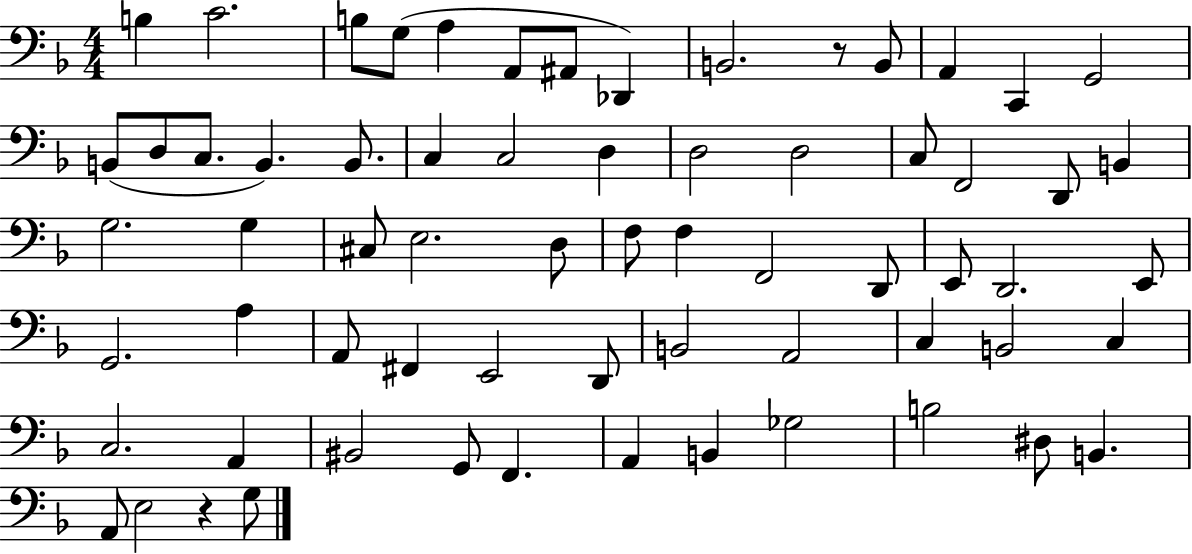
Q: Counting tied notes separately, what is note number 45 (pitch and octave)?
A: D2